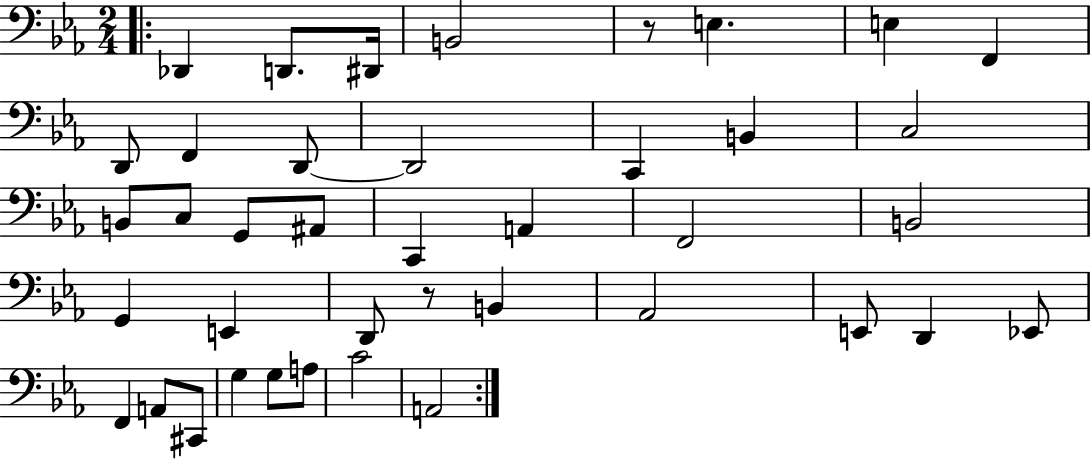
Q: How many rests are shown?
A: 2